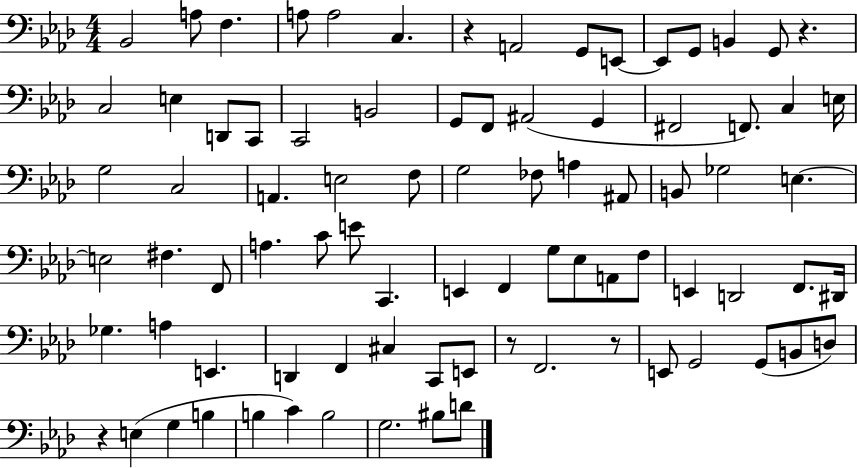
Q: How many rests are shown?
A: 5